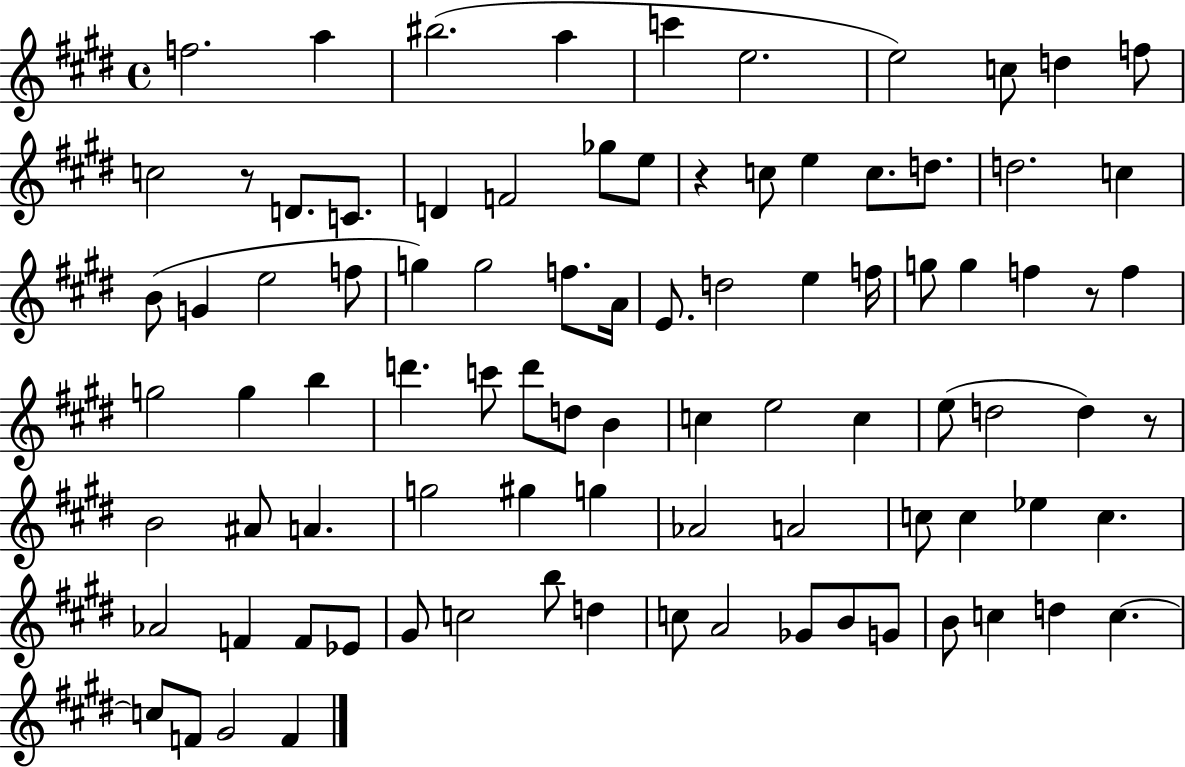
F5/h. A5/q B#5/h. A5/q C6/q E5/h. E5/h C5/e D5/q F5/e C5/h R/e D4/e. C4/e. D4/q F4/h Gb5/e E5/e R/q C5/e E5/q C5/e. D5/e. D5/h. C5/q B4/e G4/q E5/h F5/e G5/q G5/h F5/e. A4/s E4/e. D5/h E5/q F5/s G5/e G5/q F5/q R/e F5/q G5/h G5/q B5/q D6/q. C6/e D6/e D5/e B4/q C5/q E5/h C5/q E5/e D5/h D5/q R/e B4/h A#4/e A4/q. G5/h G#5/q G5/q Ab4/h A4/h C5/e C5/q Eb5/q C5/q. Ab4/h F4/q F4/e Eb4/e G#4/e C5/h B5/e D5/q C5/e A4/h Gb4/e B4/e G4/e B4/e C5/q D5/q C5/q. C5/e F4/e G#4/h F4/q